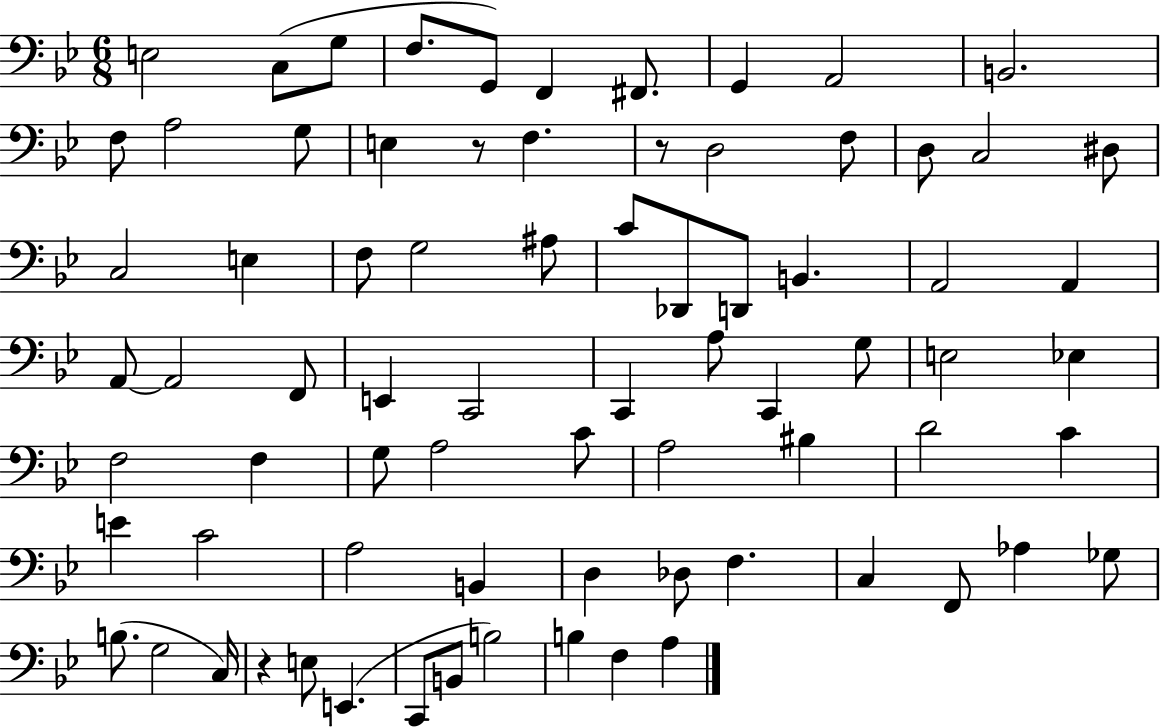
X:1
T:
M:6/8
L:1/8
K:Bb clef=bass
=E,4 (C, G, | F,3/2 G,,) F,,2 ^F,,3/2 | G,,2 A,,4 | =B,,6 |
F, A,4 G, | =E,2 z F,3 | z D,4 F, | D, C,4 ^D, |
C,4 =E,2 | F, G,4 ^A, | C _D,, =D,, =B,,3 | A,,4 A,,2 |
A,,- A,,4 F,, | =E,,2 C,,4 | C,,2 A, C,,2 G, | =E,4 _E,2 |
F,4 F,2 | G, A,4 C | A,4 ^B,2 | D4 C2 |
=E2 C4 | A,4 =B,,2 | D,2 _D, F,3 | C,2 F,, _A,2 _G, |
(=B,3/2 G,4 C,/2) | z2 =E, (=E,,3 | C,, =B,, =B,4) | =B,2 F,2 A,2 |]